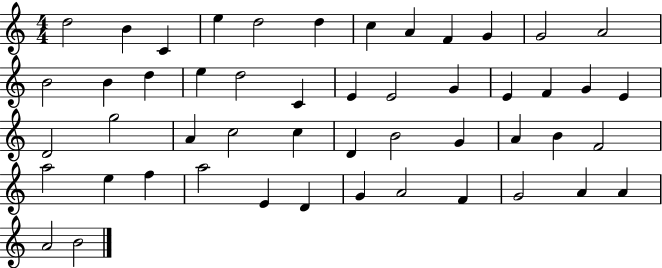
{
  \clef treble
  \numericTimeSignature
  \time 4/4
  \key c \major
  d''2 b'4 c'4 | e''4 d''2 d''4 | c''4 a'4 f'4 g'4 | g'2 a'2 | \break b'2 b'4 d''4 | e''4 d''2 c'4 | e'4 e'2 g'4 | e'4 f'4 g'4 e'4 | \break d'2 g''2 | a'4 c''2 c''4 | d'4 b'2 g'4 | a'4 b'4 f'2 | \break a''2 e''4 f''4 | a''2 e'4 d'4 | g'4 a'2 f'4 | g'2 a'4 a'4 | \break a'2 b'2 | \bar "|."
}